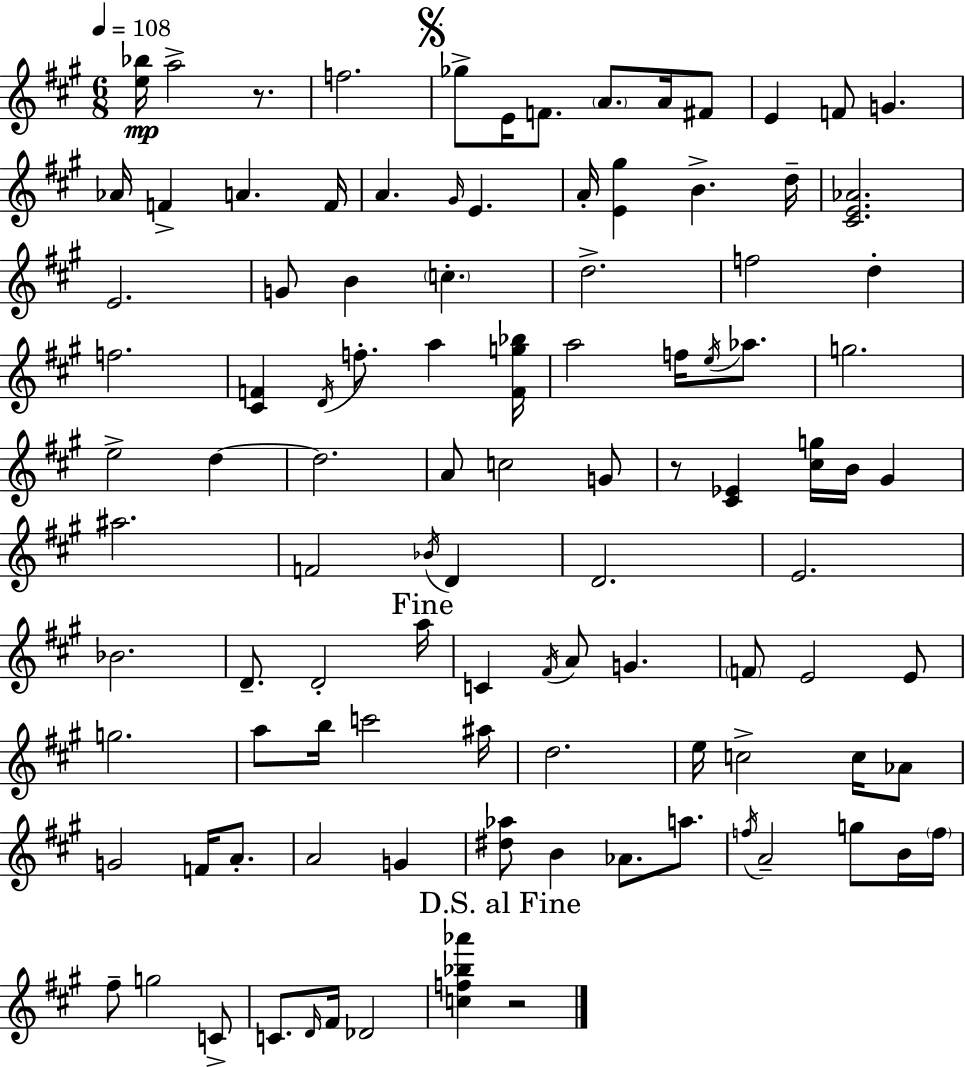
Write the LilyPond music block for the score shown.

{
  \clef treble
  \numericTimeSignature
  \time 6/8
  \key a \major
  \tempo 4 = 108
  <e'' bes''>16\mp a''2-> r8. | f''2. | \mark \markup { \musicglyph "scripts.segno" } ges''8-> e'16 f'8. \parenthesize a'8. a'16 fis'8 | e'4 f'8 g'4. | \break aes'16 f'4-> a'4. f'16 | a'4. \grace { gis'16 } e'4. | a'16-. <e' gis''>4 b'4.-> d''16-- | <cis' e' aes'>2. | \break e'2. | g'8 b'4 \parenthesize c''4.-. | d''2.-> | f''2 d''4-. | \break f''2. | <cis' f'>4 \acciaccatura { d'16 } f''8.-. a''4 <f' g'' bes''>16 | a''2 f''16 \acciaccatura { e''16 } aes''8. | g''2. | \break e''2-> d''4~ | d''2. | a'8 c''2 g'8 | r8 <cis' ees'>4 <cis'' g''>16 b'16 gis'4 | \break ais''2. | f'2 \acciaccatura { bes'16 } d'4 | d'2. | e'2. | \break bes'2. | d'8.-- d'2-. a''16 | \once \override Score.RehearsalMark.break-visibility = #begin-of-line-invisible \once \override Score.RehearsalMark.self-alignment-X = #RIGHT \mark "Fine" c'4 \acciaccatura { fis'16 } a'8 g'4. | \parenthesize f'8 e'2 e'8 | \break g''2. | a''8 b''16 c'''2 ais''16 | d''2. | e''16 c''2-> c''16 aes'8 | \break g'2 f'16 a'8.-. | a'2 g'4 | <dis'' aes''>8 b'4 aes'8. a''8. | \acciaccatura { f''16 } a'2-- g''8 b'16 \parenthesize f''16 | \break fis''8-- g''2 c'8-> | c'8. \grace { d'16 } fis'16 des'2 | <c'' f'' bes'' aes'''>4 r2 | \once \override Score.RehearsalMark.break-visibility = #begin-of-line-invisible \once \override Score.RehearsalMark.self-alignment-X = #RIGHT \mark "D.S. al Fine" \bar "|."
}